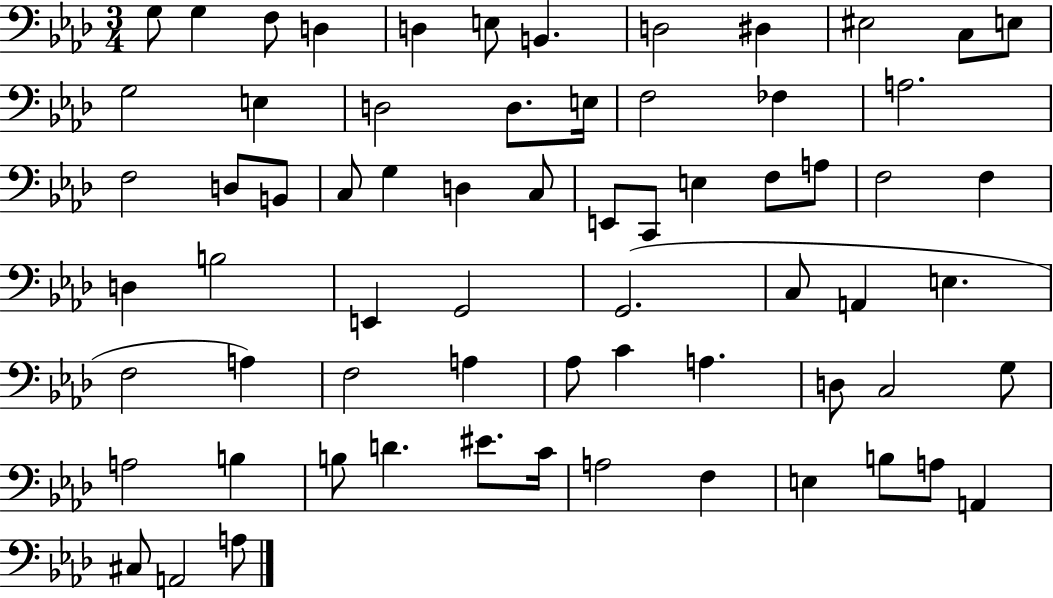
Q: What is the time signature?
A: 3/4